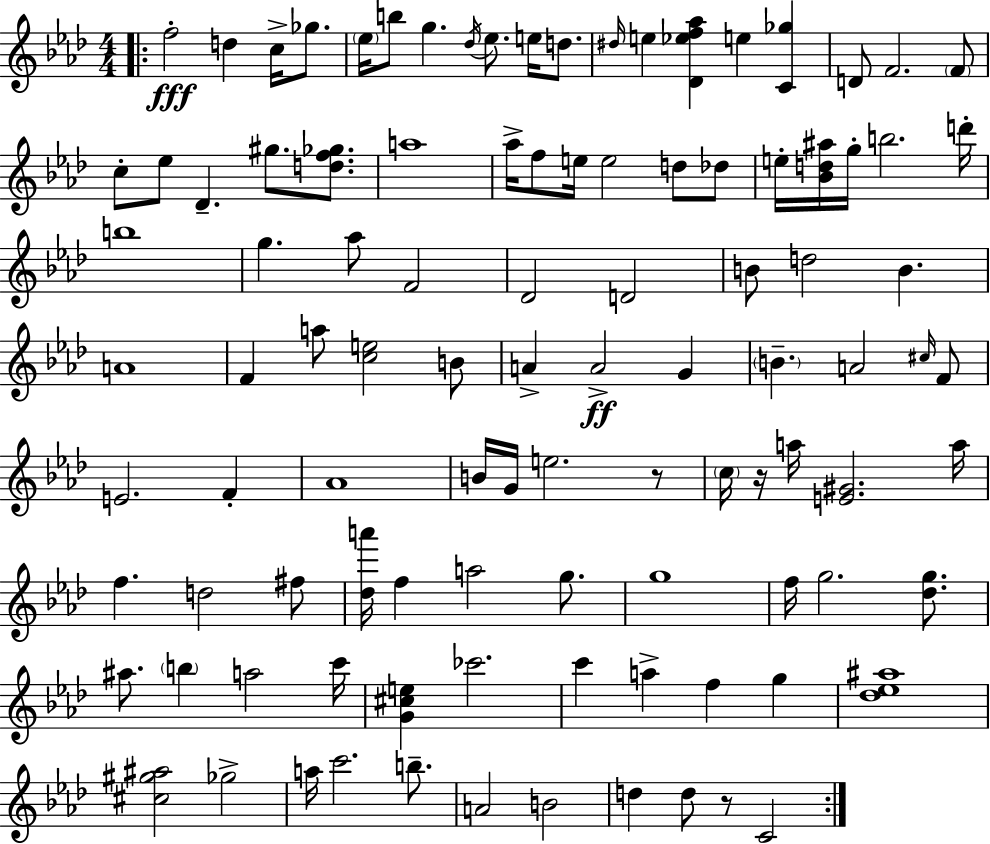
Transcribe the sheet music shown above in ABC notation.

X:1
T:
M:4/4
L:1/8
K:Fm
|: !fff!.f4 =d2 !accent!c/2 _g3/2 | e/2 =b g3 {/d/2} e3/2 =e/2 =d3/2 | {^d/2} =e2 [_D_efa]2 =e2 [C_g]2 | =D F6 F |
.c e !tenuto!D3 ^g3/2 [=df_g]3/2 | =a8 | !accent!a/2 f =e/2 =e4 =d _d | .=e/2 [B=d^a]/2 .g/2 =b6 .=d'/2 |
=b8 | g3 a F4 | D4 =D4 | =B =d4 =B3 |
=A8 | F2 =a [c=e]4 =B | !accent!=A2 !ff!!accent!=A4 G2 | !tenuto!=B3 =A4 {^c/2} F |
=E6 .F2 | A8 | =B/2 G/2 =e6 z | c/2 z/2 =a/2 [=E^G]6 =a/2 |
f3 =d4 ^f | [d=a']/2 f2 =a4 g3/2 | g8 | f/2 g6 [dg]3/2 |
^a3/2 =b2 =a4 c'/2 | [G^c=e]2 _c'6 | c'2 !accent!=a2 f2 g2 | [de^a]8 |
[^c^g^a]4 !accent!_g4 | =a/2 c'6 !tenuto!=b3/2 | =A4 =B4 | =d2 =d z C4 :|